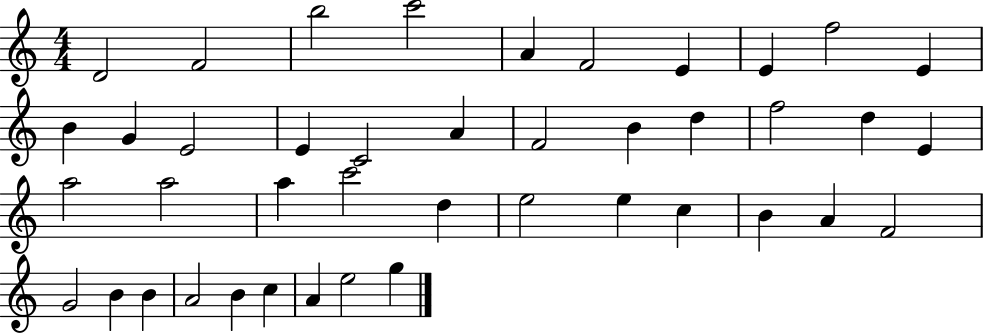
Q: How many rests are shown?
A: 0